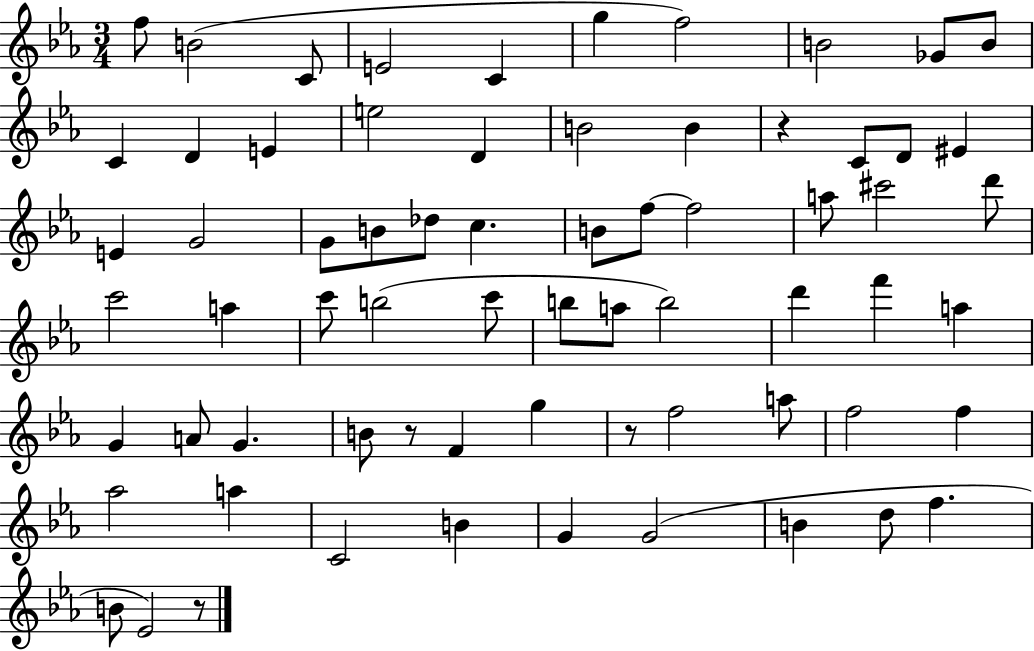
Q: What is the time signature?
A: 3/4